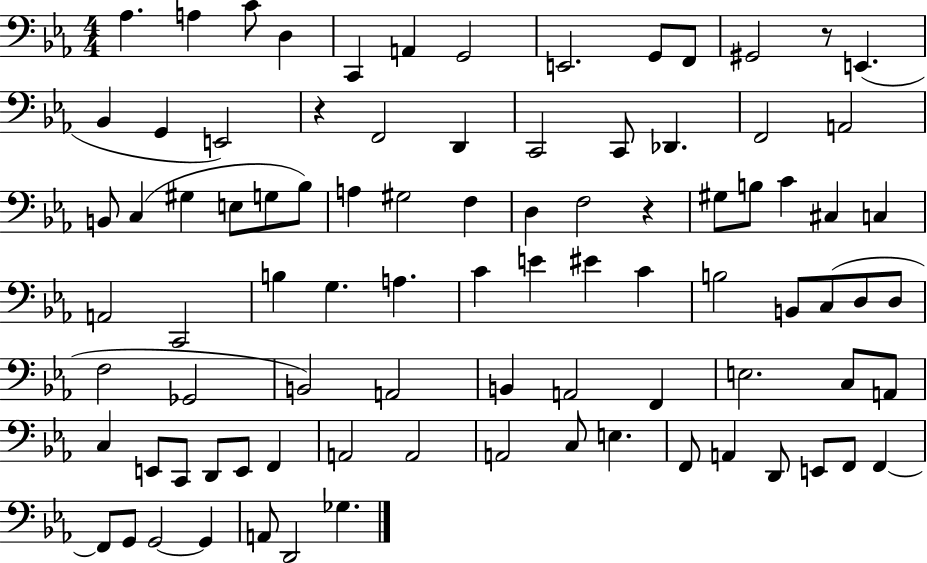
{
  \clef bass
  \numericTimeSignature
  \time 4/4
  \key ees \major
  aes4. a4 c'8 d4 | c,4 a,4 g,2 | e,2. g,8 f,8 | gis,2 r8 e,4.( | \break bes,4 g,4 e,2) | r4 f,2 d,4 | c,2 c,8 des,4. | f,2 a,2 | \break b,8 c4( gis4 e8 g8 bes8) | a4 gis2 f4 | d4 f2 r4 | gis8 b8 c'4 cis4 c4 | \break a,2 c,2 | b4 g4. a4. | c'4 e'4 eis'4 c'4 | b2 b,8 c8( d8 d8 | \break f2 ges,2 | b,2) a,2 | b,4 a,2 f,4 | e2. c8 a,8 | \break c4 e,8 c,8 d,8 e,8 f,4 | a,2 a,2 | a,2 c8 e4. | f,8 a,4 d,8 e,8 f,8 f,4~ | \break f,8 g,8 g,2~ g,4 | a,8 d,2 ges4. | \bar "|."
}